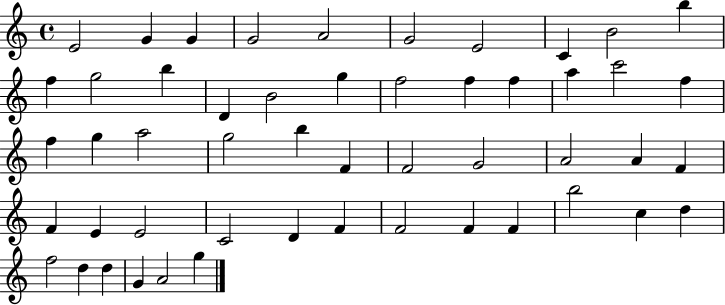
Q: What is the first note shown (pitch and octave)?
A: E4